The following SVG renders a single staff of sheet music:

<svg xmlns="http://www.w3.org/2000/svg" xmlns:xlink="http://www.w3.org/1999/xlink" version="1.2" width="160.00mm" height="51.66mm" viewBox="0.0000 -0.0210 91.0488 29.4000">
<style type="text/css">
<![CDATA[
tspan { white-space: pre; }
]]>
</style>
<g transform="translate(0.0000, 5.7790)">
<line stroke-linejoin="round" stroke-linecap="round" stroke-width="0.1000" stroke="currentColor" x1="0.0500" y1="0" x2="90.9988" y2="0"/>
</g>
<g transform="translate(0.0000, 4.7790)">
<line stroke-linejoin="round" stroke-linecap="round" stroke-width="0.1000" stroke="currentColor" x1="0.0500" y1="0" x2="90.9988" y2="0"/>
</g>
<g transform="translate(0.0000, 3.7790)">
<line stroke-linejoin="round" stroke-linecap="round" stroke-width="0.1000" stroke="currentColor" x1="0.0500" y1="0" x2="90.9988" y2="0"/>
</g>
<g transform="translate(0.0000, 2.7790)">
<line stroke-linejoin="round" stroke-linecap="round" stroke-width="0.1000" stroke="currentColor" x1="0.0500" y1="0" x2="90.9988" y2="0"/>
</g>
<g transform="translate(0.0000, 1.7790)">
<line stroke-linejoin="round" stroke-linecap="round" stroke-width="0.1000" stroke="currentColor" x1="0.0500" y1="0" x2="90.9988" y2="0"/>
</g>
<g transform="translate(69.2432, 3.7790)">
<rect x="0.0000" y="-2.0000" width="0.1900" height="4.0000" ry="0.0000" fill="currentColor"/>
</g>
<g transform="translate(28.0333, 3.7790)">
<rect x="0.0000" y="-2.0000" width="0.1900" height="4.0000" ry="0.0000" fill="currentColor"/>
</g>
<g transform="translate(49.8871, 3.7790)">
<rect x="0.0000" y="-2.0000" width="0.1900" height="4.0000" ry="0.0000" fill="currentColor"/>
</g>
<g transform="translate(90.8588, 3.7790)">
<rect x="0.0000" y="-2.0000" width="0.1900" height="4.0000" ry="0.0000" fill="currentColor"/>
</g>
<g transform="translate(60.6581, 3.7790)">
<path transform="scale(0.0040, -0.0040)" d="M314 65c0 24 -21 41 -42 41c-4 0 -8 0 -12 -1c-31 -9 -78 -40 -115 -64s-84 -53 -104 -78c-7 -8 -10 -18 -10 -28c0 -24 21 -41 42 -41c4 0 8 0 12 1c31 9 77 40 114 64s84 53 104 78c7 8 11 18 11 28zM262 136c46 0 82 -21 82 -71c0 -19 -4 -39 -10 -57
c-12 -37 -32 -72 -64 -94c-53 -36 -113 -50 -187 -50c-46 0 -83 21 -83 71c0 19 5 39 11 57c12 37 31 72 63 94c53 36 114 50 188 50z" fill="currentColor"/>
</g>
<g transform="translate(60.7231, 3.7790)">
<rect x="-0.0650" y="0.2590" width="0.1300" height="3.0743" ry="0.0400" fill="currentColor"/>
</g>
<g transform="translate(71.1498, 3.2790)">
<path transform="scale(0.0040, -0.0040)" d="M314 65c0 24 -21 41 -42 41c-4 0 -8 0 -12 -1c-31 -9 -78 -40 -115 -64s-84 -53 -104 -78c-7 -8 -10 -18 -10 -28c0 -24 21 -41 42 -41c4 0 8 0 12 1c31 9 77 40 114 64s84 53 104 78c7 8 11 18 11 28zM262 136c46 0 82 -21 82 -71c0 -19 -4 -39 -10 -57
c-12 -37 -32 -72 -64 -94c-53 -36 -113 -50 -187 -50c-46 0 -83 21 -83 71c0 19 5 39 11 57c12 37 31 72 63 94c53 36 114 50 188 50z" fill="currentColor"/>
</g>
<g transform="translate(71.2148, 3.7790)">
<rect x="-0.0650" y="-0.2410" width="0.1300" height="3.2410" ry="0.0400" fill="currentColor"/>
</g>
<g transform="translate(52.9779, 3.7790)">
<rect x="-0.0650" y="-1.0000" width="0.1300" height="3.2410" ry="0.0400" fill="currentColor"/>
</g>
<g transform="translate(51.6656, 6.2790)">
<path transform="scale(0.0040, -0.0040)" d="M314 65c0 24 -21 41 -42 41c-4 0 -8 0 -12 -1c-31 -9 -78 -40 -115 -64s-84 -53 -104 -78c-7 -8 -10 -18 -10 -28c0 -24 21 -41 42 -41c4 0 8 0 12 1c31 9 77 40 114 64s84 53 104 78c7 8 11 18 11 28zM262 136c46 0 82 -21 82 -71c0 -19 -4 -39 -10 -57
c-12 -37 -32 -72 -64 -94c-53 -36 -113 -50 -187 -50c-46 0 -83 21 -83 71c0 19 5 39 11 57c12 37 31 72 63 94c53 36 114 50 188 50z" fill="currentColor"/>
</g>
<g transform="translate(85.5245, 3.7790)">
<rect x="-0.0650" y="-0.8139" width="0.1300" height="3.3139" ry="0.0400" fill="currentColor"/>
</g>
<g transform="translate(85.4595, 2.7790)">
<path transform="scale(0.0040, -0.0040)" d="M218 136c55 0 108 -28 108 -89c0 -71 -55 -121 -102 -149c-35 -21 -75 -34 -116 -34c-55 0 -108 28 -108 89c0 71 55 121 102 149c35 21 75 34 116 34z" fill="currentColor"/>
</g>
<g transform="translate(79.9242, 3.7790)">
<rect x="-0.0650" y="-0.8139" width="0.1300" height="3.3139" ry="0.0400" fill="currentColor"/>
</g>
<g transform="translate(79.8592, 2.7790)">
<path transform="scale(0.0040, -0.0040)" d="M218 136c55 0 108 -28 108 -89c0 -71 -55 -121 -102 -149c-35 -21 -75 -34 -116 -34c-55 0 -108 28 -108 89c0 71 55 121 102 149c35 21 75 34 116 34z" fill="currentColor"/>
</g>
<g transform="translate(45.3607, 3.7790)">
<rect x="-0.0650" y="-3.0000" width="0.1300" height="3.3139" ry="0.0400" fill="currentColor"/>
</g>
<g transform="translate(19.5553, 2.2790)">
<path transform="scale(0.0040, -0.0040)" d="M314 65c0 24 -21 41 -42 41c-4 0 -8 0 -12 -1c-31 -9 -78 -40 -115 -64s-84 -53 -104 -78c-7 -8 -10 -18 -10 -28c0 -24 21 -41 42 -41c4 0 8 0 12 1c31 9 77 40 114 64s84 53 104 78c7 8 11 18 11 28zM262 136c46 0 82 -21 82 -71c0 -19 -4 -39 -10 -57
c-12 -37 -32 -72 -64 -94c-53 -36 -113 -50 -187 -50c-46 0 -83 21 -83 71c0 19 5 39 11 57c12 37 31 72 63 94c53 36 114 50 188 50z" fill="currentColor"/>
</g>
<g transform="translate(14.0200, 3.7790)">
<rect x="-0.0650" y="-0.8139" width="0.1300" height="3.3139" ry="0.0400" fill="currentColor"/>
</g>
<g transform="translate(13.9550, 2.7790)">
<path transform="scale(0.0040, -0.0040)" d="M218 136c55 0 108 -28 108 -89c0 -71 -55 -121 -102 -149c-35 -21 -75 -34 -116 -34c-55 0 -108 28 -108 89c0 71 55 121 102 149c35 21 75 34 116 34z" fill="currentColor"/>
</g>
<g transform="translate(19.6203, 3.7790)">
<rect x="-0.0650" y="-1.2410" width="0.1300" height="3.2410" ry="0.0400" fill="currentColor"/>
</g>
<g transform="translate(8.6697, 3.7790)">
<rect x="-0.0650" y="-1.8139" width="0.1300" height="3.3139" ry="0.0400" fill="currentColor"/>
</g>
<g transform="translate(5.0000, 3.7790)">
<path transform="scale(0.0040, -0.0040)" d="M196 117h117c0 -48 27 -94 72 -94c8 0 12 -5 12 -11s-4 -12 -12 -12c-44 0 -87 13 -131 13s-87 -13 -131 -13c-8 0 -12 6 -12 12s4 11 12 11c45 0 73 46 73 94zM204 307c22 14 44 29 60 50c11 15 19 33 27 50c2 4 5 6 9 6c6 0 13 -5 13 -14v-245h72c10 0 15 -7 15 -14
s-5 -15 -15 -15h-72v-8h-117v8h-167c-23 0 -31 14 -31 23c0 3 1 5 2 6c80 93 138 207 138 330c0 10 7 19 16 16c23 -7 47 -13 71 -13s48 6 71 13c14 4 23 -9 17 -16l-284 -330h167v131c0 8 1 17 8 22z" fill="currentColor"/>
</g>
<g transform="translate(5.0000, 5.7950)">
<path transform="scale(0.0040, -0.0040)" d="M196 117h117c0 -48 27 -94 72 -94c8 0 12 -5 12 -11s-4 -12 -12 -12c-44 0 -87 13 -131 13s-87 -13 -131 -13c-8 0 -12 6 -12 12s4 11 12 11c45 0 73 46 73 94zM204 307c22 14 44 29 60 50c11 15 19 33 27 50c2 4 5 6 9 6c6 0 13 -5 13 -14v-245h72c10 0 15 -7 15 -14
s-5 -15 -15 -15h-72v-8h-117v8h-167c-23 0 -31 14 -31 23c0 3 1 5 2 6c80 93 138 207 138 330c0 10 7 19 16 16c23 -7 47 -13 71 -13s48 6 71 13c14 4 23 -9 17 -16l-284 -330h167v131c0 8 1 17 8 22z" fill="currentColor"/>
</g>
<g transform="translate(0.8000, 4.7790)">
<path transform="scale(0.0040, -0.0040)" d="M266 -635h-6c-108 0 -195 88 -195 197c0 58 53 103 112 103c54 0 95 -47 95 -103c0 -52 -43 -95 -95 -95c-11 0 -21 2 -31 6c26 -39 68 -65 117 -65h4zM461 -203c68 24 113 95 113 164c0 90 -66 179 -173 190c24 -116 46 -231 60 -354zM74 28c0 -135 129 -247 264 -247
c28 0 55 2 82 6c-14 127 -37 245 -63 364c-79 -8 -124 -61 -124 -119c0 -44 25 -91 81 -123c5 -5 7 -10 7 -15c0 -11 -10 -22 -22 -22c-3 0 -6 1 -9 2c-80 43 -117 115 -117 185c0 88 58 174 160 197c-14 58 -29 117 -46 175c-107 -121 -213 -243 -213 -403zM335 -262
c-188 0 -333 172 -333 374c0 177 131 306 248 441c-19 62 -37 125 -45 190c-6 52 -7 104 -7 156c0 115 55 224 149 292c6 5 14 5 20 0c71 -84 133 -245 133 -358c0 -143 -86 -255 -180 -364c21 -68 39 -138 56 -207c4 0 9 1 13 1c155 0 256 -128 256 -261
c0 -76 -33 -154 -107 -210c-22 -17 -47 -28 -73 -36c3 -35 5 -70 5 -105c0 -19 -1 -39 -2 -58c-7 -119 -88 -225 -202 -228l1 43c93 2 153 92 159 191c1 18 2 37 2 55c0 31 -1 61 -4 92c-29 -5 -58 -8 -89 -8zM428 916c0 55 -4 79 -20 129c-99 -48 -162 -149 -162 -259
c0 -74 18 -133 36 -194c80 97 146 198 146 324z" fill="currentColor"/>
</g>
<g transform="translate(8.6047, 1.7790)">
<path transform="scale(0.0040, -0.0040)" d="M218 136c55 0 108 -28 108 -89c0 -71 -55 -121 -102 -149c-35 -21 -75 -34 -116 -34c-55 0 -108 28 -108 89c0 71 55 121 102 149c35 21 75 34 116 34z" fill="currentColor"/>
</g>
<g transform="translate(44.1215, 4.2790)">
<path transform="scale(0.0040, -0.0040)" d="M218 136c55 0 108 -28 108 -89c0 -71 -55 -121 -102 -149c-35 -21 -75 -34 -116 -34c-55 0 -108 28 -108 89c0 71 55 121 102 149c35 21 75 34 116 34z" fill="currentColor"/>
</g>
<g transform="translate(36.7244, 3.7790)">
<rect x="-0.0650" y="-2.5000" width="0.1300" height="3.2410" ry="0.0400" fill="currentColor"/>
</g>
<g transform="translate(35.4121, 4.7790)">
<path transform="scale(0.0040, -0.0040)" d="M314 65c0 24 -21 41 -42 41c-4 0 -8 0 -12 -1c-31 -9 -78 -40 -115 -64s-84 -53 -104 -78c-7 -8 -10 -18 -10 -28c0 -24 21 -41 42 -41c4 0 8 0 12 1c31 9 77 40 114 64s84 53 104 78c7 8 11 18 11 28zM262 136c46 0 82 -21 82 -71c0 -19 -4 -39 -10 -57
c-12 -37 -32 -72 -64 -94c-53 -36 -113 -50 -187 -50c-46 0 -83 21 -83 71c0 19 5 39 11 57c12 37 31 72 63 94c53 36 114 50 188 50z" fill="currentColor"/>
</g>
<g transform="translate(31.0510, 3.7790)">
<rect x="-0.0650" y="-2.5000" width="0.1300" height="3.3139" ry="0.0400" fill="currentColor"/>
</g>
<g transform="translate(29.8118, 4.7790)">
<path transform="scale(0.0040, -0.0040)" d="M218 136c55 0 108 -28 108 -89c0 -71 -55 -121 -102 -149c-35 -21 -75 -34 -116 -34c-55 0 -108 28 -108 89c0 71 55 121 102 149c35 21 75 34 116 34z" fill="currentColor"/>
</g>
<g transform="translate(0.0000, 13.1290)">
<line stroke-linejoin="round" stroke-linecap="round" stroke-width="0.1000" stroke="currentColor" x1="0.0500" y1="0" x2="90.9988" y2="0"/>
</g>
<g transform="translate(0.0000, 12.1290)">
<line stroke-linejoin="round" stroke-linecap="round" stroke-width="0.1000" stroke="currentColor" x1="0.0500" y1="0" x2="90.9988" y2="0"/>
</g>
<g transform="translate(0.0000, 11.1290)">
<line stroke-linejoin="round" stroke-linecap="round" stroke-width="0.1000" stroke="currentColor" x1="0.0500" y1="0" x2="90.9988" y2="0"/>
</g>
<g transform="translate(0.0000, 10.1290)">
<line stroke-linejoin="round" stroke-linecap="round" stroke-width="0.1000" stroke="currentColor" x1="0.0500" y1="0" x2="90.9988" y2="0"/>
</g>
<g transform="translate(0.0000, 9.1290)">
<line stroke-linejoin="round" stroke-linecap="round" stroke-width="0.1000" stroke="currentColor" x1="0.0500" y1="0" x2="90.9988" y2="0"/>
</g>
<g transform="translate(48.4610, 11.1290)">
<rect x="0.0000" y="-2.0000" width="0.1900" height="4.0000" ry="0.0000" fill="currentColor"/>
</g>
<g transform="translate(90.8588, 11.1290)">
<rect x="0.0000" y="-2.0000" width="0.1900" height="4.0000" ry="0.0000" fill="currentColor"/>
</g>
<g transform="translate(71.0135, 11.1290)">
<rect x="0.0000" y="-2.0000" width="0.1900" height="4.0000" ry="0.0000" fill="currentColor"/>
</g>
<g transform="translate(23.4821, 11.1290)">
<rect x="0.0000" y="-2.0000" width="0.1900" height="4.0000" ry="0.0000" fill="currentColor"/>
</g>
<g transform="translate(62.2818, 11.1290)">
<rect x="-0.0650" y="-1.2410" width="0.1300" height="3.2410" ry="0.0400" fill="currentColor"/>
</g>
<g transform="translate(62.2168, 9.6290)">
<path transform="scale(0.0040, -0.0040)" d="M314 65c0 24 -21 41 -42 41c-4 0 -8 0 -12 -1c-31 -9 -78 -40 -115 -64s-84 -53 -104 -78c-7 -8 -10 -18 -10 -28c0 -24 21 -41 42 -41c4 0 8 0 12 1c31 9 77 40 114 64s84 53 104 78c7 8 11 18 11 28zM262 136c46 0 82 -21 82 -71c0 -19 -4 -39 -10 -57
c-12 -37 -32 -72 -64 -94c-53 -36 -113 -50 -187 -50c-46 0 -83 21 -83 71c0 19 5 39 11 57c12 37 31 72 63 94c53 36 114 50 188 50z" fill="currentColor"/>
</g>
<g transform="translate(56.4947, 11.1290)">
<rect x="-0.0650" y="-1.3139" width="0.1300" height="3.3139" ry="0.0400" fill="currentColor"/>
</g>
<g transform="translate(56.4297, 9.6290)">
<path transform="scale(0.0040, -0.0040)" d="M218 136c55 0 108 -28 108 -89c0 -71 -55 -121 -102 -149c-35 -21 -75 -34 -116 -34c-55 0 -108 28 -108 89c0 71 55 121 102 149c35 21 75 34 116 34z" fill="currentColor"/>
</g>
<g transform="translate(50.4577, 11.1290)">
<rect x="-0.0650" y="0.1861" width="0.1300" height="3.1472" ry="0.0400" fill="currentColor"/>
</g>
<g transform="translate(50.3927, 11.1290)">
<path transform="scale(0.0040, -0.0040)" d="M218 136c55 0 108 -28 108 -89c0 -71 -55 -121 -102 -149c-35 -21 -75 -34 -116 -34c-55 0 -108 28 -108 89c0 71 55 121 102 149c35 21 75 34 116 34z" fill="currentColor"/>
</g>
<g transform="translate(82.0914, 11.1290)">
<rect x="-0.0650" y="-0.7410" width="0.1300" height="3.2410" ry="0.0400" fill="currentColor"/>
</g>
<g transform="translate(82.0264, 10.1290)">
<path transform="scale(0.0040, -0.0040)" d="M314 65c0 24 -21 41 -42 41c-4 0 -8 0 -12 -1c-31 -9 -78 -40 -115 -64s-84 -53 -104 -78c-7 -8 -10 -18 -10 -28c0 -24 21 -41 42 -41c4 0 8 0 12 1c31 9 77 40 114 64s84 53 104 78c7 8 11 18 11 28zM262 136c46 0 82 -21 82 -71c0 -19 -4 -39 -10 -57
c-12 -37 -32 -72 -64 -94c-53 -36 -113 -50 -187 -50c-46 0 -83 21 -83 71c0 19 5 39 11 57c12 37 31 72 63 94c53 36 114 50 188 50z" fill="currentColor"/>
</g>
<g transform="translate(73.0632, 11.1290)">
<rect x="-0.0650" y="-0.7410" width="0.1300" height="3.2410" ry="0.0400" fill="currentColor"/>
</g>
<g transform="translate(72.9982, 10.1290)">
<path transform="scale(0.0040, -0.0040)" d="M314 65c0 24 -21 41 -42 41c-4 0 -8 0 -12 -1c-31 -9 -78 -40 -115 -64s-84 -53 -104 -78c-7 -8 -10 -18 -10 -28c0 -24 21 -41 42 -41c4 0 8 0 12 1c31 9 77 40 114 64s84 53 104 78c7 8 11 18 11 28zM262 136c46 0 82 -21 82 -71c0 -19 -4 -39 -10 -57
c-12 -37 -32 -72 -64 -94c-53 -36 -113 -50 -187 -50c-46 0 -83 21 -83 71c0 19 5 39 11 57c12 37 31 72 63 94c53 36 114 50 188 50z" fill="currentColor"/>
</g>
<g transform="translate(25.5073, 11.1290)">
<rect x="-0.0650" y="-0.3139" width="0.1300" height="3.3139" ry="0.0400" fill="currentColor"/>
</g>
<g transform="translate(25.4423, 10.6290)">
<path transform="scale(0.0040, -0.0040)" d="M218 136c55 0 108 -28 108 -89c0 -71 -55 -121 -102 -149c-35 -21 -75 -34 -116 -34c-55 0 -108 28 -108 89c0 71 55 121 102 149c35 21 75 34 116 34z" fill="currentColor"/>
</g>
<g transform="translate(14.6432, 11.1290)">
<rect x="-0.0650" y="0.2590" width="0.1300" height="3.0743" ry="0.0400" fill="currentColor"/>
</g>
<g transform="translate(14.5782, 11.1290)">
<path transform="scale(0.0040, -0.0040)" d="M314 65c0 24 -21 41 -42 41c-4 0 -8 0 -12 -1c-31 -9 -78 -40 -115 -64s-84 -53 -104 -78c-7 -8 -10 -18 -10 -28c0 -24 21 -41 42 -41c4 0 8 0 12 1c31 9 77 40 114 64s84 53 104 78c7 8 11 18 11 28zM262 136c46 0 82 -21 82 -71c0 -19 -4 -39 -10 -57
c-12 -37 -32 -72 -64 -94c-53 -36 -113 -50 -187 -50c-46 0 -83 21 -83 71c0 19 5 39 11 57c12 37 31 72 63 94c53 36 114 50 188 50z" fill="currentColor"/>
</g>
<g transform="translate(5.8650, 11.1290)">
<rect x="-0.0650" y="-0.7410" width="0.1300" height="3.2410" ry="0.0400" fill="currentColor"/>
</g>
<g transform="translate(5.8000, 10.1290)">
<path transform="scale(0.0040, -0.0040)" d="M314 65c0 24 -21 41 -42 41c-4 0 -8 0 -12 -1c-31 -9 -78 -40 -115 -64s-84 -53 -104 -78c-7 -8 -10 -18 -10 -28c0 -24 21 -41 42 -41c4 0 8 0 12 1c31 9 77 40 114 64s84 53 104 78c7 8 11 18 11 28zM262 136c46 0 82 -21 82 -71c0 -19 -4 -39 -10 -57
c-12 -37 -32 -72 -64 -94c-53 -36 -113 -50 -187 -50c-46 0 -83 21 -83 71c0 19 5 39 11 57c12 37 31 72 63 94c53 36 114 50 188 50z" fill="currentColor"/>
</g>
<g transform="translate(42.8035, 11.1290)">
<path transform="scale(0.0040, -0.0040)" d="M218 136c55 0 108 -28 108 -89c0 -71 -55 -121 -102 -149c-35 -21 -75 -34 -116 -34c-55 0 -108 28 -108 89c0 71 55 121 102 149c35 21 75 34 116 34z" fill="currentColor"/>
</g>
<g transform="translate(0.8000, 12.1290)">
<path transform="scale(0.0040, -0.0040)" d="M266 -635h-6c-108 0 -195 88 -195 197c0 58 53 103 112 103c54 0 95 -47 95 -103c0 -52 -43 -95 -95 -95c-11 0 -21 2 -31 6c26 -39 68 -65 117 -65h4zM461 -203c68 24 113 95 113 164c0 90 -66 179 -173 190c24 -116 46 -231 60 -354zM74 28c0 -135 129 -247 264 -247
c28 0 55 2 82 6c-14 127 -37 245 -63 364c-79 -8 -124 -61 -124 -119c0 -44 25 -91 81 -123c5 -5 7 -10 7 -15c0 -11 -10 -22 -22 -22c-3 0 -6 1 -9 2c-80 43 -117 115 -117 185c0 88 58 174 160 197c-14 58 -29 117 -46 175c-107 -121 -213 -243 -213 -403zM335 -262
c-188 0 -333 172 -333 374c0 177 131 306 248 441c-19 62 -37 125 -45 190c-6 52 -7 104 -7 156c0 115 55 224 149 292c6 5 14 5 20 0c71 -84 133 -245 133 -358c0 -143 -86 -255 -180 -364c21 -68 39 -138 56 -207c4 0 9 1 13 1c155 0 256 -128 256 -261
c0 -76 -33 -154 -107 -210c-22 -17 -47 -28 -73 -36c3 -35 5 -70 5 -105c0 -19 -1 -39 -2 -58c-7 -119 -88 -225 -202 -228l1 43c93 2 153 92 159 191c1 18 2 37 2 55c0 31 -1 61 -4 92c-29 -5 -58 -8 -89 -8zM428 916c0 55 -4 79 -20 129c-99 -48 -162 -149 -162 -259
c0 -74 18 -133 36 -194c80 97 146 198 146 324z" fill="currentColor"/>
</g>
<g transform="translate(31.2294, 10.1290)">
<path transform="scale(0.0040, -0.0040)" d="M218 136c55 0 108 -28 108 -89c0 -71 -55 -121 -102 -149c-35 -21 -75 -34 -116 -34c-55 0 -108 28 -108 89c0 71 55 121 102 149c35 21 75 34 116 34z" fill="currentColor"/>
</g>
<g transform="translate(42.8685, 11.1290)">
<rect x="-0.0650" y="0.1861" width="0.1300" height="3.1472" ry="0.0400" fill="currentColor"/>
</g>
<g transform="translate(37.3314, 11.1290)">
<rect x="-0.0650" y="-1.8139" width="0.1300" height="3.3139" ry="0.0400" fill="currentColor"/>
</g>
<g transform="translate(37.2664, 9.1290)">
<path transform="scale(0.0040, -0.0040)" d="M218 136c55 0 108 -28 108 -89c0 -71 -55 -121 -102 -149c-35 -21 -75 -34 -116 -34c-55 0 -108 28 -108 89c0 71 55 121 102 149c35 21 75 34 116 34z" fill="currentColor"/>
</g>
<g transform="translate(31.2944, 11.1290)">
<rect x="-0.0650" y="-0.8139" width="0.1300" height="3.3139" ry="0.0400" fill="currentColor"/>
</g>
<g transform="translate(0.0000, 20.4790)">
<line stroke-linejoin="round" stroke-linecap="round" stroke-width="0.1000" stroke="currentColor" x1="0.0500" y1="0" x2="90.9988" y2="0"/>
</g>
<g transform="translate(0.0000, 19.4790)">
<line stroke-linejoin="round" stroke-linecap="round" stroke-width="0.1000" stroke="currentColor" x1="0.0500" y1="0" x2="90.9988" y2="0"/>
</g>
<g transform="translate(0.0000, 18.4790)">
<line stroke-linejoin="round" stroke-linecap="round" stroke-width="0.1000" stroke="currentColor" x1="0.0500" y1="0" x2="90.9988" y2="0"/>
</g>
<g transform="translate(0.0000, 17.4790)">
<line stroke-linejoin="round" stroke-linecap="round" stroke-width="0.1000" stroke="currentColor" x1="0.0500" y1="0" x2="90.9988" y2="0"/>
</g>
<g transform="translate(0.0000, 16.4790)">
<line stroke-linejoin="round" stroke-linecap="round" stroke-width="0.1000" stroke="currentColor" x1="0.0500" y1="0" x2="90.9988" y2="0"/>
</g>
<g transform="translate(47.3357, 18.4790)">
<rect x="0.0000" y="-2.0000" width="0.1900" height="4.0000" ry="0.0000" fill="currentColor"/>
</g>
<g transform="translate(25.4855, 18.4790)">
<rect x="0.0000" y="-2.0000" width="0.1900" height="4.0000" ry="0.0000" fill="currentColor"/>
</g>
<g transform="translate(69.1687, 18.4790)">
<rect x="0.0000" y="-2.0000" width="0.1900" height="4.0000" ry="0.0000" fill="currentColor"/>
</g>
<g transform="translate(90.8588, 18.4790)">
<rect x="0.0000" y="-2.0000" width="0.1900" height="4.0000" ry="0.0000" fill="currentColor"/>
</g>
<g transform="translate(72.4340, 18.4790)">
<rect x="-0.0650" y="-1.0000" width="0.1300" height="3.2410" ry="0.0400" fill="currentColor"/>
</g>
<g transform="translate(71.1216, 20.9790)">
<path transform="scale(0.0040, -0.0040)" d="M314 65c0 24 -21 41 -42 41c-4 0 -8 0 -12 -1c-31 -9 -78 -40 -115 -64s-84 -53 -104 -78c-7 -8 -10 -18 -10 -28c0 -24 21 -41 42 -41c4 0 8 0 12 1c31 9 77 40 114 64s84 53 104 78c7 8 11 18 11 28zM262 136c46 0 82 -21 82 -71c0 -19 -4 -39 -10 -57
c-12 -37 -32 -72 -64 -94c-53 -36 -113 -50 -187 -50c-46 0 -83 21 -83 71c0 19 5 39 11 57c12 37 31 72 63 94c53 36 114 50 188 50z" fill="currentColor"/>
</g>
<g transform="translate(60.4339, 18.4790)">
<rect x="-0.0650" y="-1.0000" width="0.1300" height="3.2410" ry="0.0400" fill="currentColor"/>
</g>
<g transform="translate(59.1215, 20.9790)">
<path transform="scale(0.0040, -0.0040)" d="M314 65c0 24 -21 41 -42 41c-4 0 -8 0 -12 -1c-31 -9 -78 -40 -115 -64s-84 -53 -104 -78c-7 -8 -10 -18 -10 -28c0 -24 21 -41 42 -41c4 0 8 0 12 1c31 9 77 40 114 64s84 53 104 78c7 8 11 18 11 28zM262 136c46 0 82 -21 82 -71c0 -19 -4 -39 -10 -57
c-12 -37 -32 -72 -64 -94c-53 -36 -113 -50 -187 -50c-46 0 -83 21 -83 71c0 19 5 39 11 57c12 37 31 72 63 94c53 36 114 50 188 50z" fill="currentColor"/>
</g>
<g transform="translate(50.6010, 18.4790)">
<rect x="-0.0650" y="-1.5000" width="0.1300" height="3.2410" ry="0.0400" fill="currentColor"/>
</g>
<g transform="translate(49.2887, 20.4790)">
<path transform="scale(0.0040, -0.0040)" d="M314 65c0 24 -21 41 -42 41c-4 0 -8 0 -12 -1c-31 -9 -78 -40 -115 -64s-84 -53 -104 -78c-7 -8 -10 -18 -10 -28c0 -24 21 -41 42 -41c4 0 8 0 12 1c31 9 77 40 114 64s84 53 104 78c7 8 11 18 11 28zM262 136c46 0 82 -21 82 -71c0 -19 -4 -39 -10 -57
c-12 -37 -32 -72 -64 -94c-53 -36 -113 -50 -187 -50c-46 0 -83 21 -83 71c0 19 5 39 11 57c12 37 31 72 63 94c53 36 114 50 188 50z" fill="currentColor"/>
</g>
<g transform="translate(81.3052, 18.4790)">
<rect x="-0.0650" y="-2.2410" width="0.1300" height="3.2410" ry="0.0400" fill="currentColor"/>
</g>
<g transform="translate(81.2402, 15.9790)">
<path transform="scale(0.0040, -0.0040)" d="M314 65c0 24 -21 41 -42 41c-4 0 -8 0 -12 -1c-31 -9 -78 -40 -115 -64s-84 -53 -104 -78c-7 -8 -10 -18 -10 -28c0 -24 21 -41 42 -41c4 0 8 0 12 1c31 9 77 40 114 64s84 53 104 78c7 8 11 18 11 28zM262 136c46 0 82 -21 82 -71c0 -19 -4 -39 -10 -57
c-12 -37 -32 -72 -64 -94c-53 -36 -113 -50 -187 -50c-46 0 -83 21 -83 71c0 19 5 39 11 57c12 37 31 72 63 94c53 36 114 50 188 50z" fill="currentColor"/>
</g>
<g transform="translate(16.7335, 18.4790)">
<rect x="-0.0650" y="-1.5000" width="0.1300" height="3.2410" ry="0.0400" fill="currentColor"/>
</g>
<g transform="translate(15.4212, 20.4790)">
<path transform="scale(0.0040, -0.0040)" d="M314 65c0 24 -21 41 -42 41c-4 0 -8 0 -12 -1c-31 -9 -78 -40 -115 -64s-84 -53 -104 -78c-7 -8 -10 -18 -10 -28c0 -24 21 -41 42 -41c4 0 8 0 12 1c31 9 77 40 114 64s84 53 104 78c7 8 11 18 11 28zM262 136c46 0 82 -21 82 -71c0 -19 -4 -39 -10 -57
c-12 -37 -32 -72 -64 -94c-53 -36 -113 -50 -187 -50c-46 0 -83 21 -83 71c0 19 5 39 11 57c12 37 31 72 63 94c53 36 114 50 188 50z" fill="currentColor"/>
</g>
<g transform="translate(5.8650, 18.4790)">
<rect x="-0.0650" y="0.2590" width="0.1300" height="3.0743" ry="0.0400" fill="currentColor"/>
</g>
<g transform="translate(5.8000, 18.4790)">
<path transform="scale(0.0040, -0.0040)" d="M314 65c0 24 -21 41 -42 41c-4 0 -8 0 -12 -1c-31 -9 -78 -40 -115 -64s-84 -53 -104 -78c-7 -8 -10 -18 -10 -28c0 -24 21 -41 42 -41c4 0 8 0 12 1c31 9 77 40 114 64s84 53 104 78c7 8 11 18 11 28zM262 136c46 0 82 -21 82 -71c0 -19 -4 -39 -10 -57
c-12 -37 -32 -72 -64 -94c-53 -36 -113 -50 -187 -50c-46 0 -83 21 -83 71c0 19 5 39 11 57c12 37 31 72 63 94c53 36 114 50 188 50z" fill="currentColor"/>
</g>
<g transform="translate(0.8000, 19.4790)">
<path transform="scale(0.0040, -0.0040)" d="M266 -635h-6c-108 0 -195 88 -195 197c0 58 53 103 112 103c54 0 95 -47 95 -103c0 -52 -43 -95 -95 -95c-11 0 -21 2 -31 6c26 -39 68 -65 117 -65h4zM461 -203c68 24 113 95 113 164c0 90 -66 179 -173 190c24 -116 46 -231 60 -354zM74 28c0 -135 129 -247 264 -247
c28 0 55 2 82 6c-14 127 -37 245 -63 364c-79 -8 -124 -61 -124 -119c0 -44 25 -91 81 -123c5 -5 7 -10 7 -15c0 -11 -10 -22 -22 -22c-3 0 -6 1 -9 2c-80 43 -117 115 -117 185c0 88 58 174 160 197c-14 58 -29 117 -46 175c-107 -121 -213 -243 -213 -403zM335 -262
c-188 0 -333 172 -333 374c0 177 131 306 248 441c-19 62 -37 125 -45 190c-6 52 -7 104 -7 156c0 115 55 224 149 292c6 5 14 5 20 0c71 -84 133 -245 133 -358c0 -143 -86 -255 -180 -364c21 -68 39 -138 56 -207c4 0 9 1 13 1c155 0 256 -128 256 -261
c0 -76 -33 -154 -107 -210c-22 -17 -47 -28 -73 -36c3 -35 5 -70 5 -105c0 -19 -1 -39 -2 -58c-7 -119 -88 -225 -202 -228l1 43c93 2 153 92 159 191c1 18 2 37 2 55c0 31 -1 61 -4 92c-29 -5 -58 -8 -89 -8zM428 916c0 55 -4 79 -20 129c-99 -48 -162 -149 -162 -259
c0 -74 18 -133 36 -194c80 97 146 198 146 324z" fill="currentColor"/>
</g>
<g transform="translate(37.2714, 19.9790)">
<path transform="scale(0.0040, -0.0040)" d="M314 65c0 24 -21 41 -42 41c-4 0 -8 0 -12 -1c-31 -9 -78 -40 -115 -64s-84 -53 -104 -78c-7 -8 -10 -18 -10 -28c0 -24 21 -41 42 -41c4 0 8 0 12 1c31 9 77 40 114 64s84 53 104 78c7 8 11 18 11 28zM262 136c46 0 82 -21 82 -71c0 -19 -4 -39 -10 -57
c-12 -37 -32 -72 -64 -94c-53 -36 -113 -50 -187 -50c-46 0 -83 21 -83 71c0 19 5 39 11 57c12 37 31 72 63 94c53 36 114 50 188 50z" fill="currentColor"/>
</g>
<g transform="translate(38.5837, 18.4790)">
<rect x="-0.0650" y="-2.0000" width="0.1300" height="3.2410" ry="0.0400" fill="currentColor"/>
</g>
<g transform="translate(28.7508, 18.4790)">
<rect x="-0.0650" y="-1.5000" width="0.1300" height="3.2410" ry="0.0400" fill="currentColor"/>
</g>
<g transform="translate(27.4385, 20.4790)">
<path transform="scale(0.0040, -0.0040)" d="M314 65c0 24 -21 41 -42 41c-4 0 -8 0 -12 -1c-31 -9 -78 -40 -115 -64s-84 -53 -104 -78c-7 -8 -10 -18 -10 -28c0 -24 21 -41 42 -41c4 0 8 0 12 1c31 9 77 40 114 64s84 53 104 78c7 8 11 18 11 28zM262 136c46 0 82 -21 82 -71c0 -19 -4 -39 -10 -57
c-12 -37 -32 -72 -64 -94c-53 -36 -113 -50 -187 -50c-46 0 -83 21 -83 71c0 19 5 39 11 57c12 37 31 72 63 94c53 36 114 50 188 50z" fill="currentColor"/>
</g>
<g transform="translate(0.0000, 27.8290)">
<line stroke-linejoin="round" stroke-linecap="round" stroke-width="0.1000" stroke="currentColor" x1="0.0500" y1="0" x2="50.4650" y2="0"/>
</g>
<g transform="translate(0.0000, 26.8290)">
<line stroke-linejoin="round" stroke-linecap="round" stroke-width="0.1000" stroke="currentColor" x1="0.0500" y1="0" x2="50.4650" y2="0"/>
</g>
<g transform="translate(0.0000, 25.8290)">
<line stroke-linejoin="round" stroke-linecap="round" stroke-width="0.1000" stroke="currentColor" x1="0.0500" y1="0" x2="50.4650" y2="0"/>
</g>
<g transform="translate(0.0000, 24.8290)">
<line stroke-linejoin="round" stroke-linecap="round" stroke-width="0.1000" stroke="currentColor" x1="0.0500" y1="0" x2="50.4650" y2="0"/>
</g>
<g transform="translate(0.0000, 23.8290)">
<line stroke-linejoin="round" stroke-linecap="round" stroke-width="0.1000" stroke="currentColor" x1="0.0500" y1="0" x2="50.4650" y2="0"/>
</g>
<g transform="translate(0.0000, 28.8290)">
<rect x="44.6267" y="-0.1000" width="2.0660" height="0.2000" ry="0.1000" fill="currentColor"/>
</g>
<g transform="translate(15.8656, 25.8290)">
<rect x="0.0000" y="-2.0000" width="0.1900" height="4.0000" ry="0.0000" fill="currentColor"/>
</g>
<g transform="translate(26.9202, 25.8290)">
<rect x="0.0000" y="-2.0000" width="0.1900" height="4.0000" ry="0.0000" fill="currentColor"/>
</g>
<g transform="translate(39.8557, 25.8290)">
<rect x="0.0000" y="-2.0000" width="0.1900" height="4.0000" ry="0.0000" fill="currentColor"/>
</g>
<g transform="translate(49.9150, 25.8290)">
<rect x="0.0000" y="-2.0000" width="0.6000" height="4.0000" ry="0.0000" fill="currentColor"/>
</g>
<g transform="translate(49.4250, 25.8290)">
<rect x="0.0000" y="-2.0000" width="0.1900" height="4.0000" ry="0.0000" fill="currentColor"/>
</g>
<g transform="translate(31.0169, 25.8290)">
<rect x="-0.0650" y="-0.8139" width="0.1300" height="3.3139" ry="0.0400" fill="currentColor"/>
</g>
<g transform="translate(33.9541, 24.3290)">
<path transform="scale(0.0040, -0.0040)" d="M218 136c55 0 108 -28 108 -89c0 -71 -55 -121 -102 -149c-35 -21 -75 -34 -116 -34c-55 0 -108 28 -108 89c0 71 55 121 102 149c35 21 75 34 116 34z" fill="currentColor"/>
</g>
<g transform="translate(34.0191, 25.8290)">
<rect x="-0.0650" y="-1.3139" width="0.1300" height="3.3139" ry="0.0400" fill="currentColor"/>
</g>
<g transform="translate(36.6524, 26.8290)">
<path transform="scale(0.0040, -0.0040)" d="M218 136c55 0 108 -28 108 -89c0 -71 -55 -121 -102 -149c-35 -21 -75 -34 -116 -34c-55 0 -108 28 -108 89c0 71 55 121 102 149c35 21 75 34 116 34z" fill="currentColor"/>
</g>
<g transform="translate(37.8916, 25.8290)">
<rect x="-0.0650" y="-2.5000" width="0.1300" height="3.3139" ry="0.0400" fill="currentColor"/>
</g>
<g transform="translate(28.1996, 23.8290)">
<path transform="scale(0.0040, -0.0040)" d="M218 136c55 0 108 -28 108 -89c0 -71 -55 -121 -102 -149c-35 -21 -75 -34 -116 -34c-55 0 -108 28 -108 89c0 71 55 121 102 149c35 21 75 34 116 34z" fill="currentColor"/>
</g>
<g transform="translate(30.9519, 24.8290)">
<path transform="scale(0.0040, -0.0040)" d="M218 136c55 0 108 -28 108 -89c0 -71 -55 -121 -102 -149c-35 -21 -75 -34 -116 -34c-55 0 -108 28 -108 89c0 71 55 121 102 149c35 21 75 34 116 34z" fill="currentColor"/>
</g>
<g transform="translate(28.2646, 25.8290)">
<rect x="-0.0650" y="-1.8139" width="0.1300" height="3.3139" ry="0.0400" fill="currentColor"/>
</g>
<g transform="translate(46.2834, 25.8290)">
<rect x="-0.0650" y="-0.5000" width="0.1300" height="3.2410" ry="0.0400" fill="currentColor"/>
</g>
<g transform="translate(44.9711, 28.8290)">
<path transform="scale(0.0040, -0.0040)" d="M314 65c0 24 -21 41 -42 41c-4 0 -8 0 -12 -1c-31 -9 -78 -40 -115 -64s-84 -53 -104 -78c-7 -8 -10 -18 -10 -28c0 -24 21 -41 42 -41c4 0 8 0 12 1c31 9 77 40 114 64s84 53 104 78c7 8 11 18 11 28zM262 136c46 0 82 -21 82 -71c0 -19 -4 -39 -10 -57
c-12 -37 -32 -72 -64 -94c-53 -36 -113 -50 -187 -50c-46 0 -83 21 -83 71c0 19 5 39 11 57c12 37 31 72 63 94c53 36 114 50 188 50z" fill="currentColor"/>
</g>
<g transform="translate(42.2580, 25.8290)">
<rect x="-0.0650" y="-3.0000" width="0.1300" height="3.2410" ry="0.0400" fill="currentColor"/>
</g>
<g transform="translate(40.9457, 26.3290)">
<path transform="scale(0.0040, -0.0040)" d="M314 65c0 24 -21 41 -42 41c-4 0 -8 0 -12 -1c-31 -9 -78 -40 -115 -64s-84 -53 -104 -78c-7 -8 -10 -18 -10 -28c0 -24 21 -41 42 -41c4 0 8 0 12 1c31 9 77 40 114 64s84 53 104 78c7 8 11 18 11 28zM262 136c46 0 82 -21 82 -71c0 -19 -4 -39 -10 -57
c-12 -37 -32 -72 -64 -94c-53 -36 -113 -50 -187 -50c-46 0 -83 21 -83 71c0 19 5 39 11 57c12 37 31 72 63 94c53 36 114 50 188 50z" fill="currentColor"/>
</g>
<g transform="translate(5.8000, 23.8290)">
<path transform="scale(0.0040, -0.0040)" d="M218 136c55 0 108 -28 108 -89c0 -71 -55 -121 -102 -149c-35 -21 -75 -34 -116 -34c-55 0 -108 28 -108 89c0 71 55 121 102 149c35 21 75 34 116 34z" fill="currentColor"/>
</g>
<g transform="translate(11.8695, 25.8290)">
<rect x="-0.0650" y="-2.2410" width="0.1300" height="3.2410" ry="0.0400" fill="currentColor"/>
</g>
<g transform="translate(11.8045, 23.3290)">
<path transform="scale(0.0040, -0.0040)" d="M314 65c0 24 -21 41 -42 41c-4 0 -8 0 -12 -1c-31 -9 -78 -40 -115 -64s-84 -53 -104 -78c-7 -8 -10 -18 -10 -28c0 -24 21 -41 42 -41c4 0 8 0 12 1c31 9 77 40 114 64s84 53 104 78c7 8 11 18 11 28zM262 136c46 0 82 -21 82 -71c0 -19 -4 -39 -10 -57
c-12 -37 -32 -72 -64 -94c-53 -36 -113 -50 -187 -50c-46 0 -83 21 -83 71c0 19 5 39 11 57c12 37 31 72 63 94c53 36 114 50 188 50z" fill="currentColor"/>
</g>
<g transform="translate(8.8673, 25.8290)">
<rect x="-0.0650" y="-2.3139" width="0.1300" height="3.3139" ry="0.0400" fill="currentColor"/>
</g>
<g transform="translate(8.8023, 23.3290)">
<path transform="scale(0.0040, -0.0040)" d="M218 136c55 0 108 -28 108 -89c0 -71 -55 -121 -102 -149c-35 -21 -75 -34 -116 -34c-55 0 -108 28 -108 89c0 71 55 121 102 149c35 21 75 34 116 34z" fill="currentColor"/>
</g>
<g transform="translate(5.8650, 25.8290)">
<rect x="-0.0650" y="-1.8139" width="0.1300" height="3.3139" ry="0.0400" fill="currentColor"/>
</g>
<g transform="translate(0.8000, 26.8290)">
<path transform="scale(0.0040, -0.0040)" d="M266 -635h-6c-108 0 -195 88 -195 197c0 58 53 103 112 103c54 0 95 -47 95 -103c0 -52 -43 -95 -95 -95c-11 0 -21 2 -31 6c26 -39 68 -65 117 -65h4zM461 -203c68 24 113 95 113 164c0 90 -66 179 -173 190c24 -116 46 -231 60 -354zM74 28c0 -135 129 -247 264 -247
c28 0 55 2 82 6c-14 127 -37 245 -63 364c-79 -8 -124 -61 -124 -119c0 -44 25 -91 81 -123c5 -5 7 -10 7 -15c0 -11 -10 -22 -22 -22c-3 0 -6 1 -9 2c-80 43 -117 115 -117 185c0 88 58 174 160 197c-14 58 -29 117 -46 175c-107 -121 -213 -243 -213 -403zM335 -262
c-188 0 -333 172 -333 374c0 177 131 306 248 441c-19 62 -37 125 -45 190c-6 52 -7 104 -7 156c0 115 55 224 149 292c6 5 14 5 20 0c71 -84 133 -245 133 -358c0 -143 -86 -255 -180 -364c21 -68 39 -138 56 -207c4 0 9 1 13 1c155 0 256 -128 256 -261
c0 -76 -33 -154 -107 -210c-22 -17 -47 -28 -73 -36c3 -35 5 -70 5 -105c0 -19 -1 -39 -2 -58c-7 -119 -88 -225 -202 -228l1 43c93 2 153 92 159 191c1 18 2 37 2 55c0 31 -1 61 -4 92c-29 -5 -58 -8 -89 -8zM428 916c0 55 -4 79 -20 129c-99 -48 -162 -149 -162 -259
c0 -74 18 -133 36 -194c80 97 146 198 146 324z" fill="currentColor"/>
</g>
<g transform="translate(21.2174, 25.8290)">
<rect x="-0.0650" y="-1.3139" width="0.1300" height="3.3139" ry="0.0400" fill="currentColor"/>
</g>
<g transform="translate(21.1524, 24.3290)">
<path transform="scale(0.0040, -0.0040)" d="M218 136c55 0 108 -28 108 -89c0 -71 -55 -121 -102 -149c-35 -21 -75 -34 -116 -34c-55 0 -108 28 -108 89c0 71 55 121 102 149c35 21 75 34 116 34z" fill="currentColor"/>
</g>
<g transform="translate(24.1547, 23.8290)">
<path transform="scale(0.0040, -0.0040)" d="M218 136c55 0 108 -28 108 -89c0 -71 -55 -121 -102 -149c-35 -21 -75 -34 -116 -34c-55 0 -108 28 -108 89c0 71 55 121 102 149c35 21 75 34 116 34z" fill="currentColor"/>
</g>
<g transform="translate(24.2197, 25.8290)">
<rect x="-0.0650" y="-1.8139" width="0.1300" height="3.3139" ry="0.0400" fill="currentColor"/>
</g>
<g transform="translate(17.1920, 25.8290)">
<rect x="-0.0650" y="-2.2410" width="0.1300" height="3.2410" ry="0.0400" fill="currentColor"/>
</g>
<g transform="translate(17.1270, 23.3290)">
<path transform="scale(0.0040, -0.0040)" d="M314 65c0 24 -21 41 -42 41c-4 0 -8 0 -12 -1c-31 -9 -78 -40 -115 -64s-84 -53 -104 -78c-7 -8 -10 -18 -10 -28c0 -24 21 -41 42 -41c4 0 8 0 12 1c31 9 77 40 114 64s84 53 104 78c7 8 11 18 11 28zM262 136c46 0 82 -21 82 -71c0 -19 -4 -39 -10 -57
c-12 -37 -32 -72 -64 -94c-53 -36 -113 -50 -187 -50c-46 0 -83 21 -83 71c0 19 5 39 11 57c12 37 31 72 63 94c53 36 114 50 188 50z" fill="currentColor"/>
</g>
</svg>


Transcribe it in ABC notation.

X:1
T:
M:4/4
L:1/8
K:C
f2 d2 e4 | G2 G4 A2 | D4 B4 | c4 d2 d2 |
d4 B4 | c2 d2 f2 B2 | B2 e2 e4 | d4 d4 |
B4 E4 | E4 F4 | E4 D4 | D4 g4 |
f2 g2 g4 | g4 e2 f2 | f2 d2 e2 G2 | A4 C4 |]